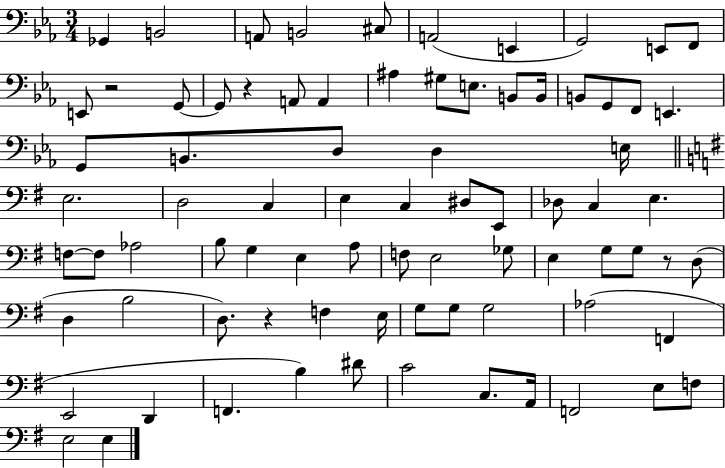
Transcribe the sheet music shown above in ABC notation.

X:1
T:
M:3/4
L:1/8
K:Eb clef=bass
_G,,2 =B,,4 | =A,, =B,,4 ^C, | (=A,,4 =E,,2 | G,,4) =E,, F,, |
=E,, z4 G,,- | G,, z2 =A,, =A,,2 | ^A,2 ^G, =E,3/2 =B,, =B,,/2 | =B,, G,, F,, =E,,3 |
G,, =B,,3/2 D, D,2 =E,/2 ||
K:Em clef=bass
E,6 | D,4 C,2 | E,2 C,2 ^D, E,, | _D, C,2 E,3 |
=F,- =F, _A,4 | B, G,2 E,2 A, | =F, E,4 _G, | E,2 G, G, z (D, |
D,2 B,4 | D,3/2) z2 =F,2 E,/2 | G, G, G,4 | (_A,4 =F,,2 |
E,,4 D,,2 | =F,,3 B,2) ^D | C4 C,3/2 A,,/2 | =F,,4 E, =F, |
E,4 E,2 |]